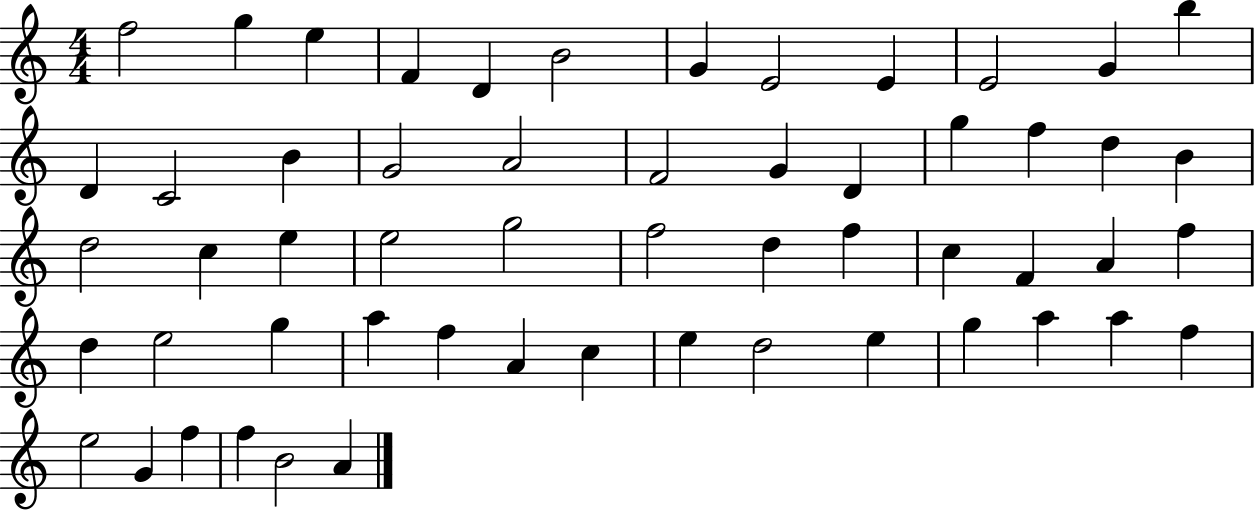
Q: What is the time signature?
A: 4/4